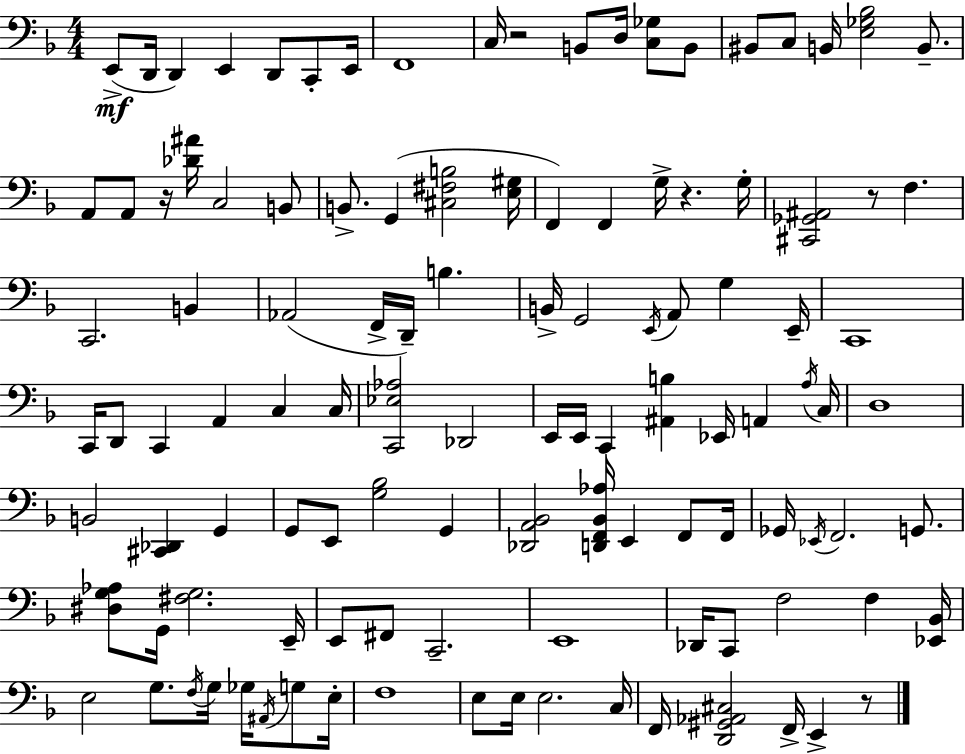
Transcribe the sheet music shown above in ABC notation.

X:1
T:
M:4/4
L:1/8
K:F clef=bass
(!mf!!accent!E,, D,,/2 D,,2) E,,2 D,, .C,, E,,/2 | F,,8 | C,/2 z4 =B,, D,/2 [C,_G,] =B,, | ^B,, C, =B,,/2 [E,_G,_B,]4 !tenuto!=B,,3/2 |
A,, A,, z/2 [_D^A]/2 C,4 =B,, | !accent!=B,,3/2 (G,,2 [^C,^F,=B,]4 [E,^G,]/2 | F,,2) F,,2 !accent!G,/2 z3 .G,/2 | [^C,,_G,,^A,,]4 z F,3 |
C,,6 =B,,2 | (_A,,4 !accent!F,,/2 !tenuto!D,,/2) =B,3 | !accent!=B,,/2 G,,4 {/E,,/2} A,, G,2 !tenuto!E,,/2 | C,,8 |
C,,/2 D,, C,,2 A,,2 C,2 C,/2 | [C,,_E,_A,]4 _D,,4 | E,,/2 E,,/2 C,,2 [^A,,=B,]2 _E,,/2 =A,,2 {/=A,/2} C,/2 | D,8 |
=B,,4 [^C,,_D,,]2 G,,2 | G,, E,, [G,B,]4 G,,2 | [_D,,A,,B,,]4 [=D,,F,,B,,_A,]/2 E,,2 F,, F,,/2 | _G,,/2 {/_E,,/2} F,,6 =G,,3/2 |
[^D,G,_A,] G,,/2 [^F,G,]6 !tenuto!E,,/2 | E,, ^F,, !tenuto!C,,6 | E,,8 | _D,,/2 C,, F,4 F,2 [_E,,B,,]/2 |
E,4 G,3/2 {/F,/2} G,/2 _G,/2 {/^A,,/2} =G, .E,/2 | F,8 | E, E,/2 E,6 C,/2 | F,,/2 [D,,^G,,_A,,^C,]4 !accent!F,,/2 !accent!E,,2 z |]